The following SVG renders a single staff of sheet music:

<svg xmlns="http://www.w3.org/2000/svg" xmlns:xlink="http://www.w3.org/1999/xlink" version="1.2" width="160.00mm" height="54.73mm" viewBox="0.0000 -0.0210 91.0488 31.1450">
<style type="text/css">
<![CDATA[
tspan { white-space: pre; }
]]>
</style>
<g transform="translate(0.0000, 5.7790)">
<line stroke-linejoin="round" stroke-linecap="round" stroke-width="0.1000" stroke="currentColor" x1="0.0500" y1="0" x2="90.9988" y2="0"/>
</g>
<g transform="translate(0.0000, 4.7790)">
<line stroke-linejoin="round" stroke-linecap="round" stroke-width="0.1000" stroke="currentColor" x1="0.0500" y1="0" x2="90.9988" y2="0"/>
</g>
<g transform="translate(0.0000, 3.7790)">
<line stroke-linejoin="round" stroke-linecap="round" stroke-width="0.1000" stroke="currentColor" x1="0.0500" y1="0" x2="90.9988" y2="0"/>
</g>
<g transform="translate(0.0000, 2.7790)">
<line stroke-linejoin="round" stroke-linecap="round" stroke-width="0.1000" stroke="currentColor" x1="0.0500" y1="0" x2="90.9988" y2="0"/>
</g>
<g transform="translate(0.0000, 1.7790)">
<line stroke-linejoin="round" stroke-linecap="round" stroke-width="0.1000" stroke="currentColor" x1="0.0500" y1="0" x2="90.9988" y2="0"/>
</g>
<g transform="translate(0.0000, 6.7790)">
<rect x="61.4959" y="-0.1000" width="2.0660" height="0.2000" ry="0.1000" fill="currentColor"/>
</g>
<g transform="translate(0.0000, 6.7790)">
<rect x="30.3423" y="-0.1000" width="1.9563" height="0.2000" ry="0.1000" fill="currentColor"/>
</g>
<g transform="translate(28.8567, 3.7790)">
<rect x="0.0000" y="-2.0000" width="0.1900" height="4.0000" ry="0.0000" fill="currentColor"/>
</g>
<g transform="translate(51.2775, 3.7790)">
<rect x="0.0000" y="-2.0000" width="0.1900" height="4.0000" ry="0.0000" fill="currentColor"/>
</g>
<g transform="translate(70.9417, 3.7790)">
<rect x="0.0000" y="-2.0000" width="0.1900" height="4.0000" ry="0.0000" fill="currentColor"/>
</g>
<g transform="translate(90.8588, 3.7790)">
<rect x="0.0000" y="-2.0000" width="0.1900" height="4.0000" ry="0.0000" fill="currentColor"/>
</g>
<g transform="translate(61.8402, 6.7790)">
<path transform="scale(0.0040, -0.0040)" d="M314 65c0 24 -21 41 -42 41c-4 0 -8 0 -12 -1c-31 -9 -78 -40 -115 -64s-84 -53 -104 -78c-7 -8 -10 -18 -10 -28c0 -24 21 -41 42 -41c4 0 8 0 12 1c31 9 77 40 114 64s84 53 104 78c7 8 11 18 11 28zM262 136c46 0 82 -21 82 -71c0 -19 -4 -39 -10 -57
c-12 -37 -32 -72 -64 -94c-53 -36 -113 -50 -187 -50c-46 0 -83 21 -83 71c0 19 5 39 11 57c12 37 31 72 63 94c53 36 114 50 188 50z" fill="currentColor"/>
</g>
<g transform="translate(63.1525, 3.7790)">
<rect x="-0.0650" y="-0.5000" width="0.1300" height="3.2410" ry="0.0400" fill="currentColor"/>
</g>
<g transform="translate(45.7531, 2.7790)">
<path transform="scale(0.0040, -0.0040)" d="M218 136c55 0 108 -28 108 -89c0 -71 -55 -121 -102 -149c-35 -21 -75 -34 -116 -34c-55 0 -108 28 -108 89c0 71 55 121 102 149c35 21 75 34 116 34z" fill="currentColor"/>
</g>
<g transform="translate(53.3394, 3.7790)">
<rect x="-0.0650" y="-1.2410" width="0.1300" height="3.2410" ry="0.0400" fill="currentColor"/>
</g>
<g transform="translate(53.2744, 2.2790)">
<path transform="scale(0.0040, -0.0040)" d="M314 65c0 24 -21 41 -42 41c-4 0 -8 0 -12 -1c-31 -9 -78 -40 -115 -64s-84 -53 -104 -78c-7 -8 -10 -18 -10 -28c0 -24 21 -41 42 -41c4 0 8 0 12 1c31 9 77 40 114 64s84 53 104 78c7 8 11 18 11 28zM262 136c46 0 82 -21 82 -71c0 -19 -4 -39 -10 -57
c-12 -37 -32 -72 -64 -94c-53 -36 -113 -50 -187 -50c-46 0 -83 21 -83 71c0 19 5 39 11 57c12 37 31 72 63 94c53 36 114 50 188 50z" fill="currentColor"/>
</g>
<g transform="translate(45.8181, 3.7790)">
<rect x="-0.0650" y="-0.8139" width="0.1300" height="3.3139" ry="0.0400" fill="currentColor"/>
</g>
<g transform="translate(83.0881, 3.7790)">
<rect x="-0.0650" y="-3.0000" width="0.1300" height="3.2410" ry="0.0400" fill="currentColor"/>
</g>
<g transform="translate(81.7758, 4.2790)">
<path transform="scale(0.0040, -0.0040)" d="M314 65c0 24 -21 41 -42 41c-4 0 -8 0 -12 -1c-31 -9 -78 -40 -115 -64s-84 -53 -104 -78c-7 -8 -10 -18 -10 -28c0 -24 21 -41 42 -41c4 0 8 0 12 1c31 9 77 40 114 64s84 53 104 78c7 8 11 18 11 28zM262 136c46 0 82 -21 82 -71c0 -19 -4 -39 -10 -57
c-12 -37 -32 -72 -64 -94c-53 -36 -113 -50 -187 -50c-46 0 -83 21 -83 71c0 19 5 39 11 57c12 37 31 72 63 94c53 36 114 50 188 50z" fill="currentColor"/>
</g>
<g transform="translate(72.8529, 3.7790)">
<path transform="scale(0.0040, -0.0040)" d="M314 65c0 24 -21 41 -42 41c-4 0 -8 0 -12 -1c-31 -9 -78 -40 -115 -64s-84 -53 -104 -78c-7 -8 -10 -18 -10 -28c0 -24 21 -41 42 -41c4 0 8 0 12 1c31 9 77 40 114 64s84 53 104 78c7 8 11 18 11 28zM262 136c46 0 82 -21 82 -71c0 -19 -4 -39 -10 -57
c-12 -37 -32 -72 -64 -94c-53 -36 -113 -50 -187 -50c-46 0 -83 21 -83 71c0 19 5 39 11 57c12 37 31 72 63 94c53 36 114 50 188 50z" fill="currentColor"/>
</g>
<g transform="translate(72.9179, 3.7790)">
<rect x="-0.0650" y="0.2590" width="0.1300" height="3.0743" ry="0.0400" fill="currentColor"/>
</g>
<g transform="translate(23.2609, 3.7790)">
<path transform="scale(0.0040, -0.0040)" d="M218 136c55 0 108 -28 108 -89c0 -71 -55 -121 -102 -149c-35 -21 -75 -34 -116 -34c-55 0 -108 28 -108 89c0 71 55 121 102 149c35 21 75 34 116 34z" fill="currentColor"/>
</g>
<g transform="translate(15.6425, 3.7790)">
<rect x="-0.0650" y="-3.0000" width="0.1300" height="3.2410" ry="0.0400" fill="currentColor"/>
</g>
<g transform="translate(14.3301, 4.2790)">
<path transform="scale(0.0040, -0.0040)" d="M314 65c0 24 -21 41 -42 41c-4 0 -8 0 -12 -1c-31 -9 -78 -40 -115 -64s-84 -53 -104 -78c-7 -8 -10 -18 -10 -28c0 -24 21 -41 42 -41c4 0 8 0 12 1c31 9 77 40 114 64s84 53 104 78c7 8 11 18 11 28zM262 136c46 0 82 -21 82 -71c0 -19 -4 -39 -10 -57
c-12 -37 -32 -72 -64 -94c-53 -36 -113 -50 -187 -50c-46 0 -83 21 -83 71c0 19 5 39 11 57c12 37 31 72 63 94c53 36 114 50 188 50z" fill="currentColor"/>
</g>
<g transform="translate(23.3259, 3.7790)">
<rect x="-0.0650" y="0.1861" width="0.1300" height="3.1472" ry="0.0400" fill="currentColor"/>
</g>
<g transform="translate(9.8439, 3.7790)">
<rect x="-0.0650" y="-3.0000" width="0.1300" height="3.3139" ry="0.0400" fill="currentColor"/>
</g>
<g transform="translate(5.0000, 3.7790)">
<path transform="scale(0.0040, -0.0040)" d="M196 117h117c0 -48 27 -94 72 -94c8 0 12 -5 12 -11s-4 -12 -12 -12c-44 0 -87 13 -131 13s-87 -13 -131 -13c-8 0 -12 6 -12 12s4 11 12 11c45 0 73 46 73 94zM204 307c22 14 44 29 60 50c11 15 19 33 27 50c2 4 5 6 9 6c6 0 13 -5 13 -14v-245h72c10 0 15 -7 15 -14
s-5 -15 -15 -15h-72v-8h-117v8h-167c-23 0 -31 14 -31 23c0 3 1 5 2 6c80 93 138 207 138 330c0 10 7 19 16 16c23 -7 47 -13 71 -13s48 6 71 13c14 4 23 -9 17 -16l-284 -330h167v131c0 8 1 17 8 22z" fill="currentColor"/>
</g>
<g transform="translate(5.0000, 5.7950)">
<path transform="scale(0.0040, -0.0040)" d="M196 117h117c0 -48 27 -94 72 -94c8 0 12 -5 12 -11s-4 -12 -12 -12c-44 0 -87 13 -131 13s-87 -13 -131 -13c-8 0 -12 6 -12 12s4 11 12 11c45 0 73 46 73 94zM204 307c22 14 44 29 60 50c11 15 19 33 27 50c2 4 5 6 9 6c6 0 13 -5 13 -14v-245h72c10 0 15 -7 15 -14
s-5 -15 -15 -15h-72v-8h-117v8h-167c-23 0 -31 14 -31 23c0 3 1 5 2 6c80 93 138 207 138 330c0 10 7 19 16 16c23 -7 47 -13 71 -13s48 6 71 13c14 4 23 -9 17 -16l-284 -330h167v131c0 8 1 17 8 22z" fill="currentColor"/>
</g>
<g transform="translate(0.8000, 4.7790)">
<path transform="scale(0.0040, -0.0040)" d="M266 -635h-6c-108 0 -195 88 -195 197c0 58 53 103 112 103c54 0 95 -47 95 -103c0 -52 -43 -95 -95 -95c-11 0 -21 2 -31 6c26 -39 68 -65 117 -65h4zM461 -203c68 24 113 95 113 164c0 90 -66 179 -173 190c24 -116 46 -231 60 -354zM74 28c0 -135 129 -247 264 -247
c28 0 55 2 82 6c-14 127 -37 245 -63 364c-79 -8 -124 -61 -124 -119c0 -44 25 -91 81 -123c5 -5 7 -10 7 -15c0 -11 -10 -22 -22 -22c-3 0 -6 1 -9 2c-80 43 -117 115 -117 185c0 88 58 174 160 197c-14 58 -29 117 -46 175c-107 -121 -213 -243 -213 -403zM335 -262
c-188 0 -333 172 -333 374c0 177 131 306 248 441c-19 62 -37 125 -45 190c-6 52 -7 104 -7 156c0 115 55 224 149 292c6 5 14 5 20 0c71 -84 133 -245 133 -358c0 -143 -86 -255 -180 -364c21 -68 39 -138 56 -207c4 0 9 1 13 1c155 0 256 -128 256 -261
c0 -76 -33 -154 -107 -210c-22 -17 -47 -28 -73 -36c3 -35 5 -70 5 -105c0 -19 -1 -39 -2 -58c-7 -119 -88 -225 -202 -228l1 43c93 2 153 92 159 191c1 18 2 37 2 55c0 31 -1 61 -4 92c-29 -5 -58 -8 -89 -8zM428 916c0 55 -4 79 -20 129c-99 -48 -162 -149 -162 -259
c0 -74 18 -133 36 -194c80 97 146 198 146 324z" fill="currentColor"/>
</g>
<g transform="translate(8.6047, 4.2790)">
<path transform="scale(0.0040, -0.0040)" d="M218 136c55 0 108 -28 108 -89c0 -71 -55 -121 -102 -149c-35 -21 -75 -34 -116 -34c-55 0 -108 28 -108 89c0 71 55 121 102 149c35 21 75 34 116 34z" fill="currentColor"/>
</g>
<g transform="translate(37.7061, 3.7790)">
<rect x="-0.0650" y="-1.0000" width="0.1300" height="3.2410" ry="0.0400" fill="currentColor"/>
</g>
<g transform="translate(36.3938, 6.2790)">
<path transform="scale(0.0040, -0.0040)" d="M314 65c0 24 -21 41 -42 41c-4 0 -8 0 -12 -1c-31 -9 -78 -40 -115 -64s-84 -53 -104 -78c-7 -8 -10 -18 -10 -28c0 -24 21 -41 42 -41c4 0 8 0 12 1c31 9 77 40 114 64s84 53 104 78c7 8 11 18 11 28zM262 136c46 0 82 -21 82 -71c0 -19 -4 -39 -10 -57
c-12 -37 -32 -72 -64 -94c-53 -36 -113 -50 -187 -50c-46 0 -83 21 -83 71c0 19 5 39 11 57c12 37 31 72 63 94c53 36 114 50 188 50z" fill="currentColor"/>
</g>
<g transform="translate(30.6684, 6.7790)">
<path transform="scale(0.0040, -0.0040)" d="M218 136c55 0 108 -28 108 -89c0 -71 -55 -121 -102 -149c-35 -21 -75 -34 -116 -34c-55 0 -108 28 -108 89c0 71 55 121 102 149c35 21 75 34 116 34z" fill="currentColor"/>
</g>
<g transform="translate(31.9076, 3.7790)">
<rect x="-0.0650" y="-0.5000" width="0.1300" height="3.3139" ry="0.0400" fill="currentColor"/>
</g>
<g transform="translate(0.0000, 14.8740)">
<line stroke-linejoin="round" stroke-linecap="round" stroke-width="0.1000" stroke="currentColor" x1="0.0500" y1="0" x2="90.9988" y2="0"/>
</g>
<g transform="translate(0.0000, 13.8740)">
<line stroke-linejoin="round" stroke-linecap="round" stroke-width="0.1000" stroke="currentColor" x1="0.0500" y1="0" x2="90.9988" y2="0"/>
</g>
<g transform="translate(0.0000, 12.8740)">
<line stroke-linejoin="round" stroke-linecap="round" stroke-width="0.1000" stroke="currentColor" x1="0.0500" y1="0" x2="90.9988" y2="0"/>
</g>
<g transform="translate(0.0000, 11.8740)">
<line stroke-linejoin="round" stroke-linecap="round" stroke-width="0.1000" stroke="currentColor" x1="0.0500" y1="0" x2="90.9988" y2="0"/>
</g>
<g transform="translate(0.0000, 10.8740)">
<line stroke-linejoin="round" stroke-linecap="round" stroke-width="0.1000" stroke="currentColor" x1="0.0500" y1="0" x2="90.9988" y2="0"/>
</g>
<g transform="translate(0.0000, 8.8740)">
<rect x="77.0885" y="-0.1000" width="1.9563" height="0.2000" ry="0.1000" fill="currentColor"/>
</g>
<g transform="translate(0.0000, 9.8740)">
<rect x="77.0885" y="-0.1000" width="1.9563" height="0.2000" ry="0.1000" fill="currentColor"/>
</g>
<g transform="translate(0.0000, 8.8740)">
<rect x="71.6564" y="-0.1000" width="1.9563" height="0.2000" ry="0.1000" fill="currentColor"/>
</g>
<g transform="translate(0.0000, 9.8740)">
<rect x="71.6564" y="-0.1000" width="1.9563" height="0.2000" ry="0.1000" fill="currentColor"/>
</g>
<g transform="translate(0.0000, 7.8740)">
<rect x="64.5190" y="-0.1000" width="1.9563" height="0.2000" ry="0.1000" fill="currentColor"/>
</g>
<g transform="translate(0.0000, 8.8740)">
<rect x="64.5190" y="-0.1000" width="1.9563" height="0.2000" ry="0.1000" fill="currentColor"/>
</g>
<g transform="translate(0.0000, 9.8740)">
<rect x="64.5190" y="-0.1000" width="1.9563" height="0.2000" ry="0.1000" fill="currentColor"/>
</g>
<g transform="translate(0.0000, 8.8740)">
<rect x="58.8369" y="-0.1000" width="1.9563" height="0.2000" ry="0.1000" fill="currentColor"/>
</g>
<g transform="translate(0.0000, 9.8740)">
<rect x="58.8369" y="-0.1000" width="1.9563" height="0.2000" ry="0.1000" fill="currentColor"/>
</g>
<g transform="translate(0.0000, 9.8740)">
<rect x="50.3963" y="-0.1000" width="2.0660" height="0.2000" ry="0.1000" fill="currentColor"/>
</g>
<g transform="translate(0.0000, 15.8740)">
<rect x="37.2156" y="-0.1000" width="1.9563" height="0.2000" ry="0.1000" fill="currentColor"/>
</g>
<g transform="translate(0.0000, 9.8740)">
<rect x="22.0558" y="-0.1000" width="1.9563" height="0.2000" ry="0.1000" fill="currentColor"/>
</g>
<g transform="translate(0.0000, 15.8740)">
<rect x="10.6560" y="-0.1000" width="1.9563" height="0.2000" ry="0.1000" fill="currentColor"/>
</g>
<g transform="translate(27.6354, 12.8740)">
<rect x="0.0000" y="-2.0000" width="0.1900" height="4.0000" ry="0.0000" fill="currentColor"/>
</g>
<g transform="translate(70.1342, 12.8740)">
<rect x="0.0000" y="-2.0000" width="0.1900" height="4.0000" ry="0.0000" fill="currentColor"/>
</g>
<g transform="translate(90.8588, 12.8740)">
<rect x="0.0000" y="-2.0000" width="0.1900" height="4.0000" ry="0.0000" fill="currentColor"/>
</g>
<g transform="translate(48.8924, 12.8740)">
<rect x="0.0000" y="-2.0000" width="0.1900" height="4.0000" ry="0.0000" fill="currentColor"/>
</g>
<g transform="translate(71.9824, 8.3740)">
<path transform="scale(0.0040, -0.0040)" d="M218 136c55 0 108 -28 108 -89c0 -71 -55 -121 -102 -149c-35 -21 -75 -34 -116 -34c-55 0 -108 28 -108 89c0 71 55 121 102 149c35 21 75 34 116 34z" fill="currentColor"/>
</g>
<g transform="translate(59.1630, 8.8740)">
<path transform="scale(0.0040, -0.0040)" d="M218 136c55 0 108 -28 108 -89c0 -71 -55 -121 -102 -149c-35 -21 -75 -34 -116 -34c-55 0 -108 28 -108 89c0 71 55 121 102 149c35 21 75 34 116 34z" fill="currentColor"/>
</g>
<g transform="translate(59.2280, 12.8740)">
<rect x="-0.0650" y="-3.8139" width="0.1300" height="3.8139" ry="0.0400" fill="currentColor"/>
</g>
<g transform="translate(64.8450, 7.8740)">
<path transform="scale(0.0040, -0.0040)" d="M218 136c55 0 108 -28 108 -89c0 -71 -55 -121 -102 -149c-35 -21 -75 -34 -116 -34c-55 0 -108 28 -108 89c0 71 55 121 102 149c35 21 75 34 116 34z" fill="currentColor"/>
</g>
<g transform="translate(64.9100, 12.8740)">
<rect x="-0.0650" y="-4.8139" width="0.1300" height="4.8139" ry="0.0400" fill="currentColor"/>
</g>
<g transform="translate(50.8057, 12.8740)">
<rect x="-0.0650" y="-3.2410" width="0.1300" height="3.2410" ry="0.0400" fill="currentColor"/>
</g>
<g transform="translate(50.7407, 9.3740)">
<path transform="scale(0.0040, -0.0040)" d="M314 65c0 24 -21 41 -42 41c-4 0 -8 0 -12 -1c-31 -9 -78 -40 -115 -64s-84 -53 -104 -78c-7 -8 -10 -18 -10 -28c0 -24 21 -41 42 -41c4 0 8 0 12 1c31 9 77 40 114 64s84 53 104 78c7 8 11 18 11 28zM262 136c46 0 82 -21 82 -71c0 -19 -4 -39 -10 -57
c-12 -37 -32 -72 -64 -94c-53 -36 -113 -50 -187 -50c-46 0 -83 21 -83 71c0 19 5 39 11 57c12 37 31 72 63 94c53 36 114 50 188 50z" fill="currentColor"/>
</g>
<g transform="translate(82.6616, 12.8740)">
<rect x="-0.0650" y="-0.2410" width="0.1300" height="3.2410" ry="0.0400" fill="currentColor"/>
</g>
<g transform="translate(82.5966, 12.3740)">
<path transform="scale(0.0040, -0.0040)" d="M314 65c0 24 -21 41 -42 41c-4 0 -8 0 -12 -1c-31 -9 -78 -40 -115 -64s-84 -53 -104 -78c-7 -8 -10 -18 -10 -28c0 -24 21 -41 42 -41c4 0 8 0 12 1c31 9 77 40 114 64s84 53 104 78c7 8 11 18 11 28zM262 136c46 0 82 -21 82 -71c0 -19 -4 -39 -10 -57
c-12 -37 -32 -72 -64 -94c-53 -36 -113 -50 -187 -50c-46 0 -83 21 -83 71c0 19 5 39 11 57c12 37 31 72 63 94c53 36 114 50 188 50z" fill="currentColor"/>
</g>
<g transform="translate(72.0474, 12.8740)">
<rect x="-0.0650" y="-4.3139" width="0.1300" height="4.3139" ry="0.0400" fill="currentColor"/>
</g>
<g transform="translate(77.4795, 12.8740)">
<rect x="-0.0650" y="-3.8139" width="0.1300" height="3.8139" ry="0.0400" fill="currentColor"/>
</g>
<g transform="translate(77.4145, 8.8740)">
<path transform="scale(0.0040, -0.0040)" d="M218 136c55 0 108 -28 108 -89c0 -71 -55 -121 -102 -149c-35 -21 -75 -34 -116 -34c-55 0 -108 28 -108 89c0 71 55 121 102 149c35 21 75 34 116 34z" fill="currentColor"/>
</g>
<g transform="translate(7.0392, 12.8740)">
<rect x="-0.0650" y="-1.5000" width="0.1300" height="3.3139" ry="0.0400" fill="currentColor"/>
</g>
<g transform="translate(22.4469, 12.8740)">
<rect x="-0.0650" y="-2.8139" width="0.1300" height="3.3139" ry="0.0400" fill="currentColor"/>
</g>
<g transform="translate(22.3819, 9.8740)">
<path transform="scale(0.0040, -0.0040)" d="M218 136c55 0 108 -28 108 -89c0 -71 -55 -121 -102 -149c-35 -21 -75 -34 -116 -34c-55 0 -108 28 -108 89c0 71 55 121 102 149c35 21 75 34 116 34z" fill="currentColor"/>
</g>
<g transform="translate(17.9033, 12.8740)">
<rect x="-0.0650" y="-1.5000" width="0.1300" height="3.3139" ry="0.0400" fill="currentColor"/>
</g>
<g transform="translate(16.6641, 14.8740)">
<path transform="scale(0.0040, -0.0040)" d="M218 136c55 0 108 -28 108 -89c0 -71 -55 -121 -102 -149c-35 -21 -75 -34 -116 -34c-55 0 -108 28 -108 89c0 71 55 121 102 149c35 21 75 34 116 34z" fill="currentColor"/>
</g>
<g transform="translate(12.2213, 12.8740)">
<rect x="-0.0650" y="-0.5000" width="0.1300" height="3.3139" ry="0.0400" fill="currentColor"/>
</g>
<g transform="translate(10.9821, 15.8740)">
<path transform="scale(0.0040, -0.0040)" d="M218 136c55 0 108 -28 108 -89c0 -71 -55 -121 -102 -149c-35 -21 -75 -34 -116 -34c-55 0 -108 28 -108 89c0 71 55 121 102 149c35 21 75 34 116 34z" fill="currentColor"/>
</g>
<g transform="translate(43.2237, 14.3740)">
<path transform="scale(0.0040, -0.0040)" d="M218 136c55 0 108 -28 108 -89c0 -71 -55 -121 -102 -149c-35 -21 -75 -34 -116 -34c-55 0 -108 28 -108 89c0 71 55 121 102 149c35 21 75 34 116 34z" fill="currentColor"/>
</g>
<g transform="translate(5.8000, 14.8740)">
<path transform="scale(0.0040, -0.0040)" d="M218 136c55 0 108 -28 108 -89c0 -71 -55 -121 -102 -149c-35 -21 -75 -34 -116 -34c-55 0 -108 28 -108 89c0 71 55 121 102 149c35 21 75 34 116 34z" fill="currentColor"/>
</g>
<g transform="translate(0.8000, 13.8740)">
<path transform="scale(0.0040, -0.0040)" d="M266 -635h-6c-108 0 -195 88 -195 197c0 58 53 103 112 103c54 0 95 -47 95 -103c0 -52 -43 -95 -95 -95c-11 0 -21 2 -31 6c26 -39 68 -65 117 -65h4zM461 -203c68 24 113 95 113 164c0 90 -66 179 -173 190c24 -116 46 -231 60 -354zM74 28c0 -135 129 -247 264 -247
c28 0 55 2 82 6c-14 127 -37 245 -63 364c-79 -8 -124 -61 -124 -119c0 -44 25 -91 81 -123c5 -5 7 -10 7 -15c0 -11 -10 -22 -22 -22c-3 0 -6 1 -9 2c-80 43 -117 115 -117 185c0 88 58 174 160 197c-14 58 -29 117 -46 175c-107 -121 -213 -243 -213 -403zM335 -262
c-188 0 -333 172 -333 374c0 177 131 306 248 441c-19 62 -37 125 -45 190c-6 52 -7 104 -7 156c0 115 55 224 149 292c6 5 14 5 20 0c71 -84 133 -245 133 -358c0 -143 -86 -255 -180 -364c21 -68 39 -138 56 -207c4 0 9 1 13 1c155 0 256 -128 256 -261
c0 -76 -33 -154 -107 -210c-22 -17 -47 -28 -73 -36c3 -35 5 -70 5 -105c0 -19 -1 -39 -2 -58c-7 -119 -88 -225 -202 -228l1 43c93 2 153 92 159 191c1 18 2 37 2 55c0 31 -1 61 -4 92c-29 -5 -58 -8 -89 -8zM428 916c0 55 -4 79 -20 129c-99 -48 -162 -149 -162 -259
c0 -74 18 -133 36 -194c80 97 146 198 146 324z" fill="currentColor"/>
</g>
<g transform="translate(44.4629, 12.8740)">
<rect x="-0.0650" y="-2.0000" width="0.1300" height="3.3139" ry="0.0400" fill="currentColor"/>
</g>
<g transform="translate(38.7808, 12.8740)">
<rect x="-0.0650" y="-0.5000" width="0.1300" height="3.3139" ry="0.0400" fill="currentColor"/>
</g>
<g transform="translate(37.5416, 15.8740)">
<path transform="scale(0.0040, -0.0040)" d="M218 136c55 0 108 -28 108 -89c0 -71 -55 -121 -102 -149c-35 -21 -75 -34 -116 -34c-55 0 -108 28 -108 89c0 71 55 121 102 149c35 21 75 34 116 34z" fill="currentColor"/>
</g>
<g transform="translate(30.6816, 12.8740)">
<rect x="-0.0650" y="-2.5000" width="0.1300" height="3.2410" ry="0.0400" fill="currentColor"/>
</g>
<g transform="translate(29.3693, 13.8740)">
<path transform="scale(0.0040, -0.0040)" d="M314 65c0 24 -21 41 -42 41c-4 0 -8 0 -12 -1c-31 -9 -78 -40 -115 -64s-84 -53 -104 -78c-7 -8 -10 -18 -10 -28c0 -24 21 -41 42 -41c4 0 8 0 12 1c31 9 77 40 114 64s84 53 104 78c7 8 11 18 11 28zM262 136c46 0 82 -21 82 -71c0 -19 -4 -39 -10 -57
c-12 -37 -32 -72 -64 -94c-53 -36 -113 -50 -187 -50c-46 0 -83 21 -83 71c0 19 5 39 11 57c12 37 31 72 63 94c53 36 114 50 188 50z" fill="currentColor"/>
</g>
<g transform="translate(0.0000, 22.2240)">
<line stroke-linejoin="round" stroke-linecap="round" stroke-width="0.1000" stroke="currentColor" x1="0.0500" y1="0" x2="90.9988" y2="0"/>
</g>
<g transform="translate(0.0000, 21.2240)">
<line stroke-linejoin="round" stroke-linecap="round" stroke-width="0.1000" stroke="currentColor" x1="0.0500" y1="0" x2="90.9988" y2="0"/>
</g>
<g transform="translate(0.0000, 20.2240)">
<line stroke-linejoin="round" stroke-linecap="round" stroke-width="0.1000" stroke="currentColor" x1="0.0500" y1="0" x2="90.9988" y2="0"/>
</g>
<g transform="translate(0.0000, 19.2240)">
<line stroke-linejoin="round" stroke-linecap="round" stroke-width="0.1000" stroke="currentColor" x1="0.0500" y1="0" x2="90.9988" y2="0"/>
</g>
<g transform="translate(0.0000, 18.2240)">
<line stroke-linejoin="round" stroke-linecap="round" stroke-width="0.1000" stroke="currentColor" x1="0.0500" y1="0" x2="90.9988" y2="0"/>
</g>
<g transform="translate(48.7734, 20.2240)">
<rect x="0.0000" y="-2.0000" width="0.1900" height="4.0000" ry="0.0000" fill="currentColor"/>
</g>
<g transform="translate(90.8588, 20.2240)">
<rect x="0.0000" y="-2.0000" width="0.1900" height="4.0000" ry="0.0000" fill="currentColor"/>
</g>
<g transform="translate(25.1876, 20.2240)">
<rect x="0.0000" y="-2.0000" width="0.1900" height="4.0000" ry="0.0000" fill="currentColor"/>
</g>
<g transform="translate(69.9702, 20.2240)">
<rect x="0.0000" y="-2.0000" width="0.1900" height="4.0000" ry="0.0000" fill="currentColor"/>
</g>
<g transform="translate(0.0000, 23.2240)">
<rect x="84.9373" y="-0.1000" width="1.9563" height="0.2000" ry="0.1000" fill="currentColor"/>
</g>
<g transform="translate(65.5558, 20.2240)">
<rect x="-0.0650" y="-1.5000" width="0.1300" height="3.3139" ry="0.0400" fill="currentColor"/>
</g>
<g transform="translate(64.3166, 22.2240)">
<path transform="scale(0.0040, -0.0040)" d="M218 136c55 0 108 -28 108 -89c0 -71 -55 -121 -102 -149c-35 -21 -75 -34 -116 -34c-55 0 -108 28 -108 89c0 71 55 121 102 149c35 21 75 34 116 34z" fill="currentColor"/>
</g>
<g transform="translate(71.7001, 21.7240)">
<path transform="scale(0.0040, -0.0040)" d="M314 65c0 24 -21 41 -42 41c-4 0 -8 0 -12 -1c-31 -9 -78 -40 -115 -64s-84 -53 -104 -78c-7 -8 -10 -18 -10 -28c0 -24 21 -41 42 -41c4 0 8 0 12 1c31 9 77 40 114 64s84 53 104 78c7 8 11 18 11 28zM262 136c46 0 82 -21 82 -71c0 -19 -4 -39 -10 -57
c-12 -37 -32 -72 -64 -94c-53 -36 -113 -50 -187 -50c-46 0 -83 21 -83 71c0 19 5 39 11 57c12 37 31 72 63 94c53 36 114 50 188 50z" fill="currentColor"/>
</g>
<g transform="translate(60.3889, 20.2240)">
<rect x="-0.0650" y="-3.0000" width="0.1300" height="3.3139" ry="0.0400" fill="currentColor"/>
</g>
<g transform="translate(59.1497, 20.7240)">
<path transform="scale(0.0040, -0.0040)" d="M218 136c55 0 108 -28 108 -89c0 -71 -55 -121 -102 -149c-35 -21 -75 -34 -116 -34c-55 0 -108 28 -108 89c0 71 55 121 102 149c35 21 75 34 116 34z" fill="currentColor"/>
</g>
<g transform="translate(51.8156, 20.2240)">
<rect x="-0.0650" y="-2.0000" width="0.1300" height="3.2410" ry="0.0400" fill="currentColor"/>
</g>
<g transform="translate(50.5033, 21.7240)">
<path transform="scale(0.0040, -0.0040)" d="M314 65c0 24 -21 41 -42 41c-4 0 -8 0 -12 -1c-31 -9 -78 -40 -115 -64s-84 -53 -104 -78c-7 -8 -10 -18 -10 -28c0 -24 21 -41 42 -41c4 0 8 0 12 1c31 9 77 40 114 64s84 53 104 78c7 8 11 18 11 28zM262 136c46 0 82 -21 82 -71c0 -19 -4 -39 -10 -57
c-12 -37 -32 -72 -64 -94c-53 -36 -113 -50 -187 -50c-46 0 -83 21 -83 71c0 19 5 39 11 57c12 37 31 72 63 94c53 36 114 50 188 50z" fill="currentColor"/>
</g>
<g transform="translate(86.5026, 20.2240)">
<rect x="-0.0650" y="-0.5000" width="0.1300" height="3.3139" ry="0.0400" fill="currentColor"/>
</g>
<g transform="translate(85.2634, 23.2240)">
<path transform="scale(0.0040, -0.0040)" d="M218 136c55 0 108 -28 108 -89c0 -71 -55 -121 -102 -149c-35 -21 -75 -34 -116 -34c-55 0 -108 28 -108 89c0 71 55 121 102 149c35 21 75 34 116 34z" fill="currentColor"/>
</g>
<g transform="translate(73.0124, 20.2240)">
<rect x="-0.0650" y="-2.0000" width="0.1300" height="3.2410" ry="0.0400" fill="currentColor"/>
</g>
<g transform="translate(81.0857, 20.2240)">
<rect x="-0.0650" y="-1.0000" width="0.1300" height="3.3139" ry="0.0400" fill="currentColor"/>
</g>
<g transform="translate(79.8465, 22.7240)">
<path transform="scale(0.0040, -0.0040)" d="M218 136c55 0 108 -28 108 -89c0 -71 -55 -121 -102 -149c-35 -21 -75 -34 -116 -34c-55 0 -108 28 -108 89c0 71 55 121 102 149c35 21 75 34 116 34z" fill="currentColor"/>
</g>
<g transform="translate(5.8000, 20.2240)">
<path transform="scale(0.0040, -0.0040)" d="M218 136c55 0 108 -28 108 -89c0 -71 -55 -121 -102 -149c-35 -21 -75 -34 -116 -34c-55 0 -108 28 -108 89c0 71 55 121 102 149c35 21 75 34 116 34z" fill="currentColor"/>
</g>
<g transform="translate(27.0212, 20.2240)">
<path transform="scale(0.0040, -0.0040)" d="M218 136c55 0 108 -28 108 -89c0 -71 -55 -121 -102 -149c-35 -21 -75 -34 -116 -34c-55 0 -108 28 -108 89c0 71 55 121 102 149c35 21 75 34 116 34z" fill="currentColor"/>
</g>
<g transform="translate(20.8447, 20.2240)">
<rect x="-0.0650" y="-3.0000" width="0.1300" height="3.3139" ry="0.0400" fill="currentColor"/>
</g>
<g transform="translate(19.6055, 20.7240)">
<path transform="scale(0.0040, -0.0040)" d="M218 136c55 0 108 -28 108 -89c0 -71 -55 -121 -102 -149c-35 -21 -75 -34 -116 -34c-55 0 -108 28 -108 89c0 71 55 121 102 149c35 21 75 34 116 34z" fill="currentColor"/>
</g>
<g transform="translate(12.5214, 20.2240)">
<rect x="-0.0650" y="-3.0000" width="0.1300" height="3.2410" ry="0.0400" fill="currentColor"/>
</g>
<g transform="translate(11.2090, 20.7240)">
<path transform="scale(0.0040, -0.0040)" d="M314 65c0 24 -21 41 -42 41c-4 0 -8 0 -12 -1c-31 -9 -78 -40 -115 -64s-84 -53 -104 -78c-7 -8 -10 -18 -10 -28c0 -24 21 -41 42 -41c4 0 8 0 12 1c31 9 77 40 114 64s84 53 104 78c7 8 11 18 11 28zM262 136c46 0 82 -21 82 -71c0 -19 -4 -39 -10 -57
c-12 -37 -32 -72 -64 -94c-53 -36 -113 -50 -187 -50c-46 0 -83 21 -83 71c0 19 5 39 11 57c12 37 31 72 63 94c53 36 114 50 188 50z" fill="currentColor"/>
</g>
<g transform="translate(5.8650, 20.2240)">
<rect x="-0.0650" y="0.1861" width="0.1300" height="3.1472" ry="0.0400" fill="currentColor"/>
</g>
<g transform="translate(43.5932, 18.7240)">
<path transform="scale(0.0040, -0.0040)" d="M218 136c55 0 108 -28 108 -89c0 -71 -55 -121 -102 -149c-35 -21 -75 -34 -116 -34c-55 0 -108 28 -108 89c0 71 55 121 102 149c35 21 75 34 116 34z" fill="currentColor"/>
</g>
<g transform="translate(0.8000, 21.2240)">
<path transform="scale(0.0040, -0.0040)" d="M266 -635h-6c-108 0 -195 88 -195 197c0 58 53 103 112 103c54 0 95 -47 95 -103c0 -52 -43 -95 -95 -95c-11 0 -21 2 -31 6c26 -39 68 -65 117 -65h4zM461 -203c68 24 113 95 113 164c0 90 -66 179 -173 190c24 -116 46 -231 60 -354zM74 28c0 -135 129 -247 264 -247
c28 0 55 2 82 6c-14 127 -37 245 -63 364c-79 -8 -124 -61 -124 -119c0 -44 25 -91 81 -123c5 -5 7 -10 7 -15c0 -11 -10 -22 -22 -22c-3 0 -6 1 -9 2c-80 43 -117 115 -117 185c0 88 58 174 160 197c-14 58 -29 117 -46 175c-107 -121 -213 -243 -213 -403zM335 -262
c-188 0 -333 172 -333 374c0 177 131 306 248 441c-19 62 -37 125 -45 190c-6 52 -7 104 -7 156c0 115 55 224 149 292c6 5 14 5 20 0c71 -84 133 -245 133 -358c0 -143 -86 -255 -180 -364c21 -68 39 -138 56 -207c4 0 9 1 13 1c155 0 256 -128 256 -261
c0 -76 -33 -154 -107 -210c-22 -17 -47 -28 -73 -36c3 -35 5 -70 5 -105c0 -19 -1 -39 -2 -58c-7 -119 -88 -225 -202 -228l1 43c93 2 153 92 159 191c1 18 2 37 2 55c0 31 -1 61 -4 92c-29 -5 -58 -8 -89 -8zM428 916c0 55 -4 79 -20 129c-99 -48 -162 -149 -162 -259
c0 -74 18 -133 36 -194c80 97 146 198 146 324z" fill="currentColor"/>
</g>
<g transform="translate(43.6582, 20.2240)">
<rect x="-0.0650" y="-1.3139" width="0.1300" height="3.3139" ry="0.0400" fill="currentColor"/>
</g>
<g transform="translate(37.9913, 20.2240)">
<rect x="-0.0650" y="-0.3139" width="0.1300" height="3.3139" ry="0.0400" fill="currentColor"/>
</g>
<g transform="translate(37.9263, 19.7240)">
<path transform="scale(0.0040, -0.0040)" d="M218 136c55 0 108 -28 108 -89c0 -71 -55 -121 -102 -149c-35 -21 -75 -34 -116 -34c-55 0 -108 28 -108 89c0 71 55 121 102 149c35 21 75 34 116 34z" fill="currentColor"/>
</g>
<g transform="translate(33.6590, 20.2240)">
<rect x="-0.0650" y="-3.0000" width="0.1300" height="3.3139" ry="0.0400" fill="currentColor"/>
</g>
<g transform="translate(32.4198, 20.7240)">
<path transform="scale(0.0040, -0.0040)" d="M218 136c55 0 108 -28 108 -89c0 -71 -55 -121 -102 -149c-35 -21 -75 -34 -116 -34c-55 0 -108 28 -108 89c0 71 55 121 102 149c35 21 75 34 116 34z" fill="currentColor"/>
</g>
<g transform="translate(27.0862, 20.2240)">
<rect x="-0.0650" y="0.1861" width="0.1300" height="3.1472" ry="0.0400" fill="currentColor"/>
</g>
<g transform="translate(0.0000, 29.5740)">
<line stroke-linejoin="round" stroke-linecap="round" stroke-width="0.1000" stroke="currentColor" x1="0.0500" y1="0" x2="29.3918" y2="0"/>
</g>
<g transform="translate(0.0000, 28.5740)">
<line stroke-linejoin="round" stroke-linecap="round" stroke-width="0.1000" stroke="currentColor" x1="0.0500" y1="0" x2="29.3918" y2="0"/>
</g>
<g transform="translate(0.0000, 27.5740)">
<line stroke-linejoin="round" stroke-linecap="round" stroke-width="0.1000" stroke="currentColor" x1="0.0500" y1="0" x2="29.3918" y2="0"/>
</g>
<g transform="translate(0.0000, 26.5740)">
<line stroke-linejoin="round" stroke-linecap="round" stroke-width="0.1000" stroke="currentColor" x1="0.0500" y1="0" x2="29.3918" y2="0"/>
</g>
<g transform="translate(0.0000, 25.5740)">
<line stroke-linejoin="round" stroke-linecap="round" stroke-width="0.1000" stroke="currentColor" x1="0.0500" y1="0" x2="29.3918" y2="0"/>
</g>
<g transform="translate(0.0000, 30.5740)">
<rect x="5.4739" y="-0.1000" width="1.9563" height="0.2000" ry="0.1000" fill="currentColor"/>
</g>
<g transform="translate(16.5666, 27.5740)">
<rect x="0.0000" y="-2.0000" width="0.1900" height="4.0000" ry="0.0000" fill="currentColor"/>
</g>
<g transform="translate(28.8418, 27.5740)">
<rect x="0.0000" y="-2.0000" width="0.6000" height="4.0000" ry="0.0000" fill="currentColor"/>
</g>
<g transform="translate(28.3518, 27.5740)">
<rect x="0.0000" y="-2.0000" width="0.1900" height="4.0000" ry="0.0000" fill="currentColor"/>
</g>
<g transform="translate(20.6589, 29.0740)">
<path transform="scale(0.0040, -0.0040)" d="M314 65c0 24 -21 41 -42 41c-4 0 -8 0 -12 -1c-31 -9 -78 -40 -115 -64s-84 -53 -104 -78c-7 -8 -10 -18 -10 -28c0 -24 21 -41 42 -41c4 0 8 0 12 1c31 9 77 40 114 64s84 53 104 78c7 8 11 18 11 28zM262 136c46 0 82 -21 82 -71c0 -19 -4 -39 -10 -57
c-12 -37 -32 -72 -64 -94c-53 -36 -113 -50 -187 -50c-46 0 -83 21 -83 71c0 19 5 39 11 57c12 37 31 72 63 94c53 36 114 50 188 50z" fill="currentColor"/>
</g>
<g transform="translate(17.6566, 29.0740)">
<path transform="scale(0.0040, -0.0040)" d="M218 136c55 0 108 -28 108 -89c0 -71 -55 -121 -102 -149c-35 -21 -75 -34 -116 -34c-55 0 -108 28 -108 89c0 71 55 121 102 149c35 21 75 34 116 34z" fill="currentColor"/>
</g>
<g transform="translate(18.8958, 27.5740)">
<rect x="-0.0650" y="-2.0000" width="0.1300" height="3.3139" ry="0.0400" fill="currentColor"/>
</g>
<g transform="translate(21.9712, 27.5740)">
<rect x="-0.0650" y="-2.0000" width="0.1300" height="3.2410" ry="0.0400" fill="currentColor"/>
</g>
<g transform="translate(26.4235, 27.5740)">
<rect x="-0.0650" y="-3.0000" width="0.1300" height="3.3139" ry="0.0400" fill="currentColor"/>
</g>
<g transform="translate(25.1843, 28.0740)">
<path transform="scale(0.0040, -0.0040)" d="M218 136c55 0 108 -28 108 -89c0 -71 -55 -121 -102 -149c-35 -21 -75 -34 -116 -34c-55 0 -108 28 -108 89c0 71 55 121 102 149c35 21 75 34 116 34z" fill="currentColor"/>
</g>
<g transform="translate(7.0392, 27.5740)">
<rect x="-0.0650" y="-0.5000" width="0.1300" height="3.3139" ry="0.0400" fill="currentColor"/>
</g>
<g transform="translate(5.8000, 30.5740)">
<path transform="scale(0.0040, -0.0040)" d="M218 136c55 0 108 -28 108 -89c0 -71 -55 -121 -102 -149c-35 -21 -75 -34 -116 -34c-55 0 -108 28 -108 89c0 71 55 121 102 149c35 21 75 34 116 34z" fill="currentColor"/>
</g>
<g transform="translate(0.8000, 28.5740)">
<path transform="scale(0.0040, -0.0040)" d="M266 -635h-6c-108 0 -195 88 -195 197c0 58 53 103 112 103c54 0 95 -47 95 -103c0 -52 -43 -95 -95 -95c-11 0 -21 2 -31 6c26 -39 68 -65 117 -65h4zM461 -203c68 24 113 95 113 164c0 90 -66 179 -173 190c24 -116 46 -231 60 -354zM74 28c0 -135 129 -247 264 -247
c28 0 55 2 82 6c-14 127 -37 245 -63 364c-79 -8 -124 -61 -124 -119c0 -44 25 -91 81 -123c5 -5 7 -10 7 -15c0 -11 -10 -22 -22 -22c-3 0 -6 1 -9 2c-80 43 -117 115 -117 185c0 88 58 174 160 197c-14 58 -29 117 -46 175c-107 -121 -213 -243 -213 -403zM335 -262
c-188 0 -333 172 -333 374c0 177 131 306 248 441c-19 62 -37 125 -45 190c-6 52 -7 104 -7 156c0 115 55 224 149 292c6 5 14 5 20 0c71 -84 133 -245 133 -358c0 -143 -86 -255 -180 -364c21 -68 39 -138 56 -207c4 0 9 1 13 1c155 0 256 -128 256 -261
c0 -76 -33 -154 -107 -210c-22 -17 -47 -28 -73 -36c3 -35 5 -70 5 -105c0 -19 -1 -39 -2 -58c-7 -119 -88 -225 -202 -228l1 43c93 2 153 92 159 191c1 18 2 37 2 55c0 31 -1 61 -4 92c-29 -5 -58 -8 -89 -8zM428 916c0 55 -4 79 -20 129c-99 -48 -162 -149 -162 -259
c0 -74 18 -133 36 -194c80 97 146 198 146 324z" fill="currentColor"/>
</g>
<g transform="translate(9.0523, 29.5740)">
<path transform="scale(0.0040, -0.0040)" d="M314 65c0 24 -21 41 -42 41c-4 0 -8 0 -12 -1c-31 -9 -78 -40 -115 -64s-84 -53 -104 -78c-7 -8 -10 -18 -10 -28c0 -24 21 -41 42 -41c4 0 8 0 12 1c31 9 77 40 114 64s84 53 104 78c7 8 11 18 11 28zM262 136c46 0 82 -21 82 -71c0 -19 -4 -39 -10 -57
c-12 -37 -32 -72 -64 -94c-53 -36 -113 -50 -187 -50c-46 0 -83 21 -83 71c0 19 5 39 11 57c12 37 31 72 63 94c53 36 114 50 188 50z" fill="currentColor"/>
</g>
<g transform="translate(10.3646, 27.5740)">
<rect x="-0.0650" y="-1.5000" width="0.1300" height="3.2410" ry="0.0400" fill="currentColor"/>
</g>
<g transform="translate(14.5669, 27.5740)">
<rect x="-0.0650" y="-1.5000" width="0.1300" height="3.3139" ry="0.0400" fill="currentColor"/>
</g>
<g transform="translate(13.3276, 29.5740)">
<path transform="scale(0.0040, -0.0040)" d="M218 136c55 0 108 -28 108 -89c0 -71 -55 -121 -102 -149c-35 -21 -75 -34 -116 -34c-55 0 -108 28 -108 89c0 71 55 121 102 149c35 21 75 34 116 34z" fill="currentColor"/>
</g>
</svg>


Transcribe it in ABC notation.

X:1
T:
M:4/4
L:1/8
K:C
A2 A4 B2 | C2 D4 d2 | e4 C4 | B4 A4 |
E2 C2 E2 a2 | G4 C2 F2 | b4 c'2 e'2 | d'2 c'2 c4 |
B2 A4 A2 | B2 A2 c2 e2 | F4 A2 E2 | F4 D2 C2 |
C2 E4 E2 | F2 F4 A2 |]